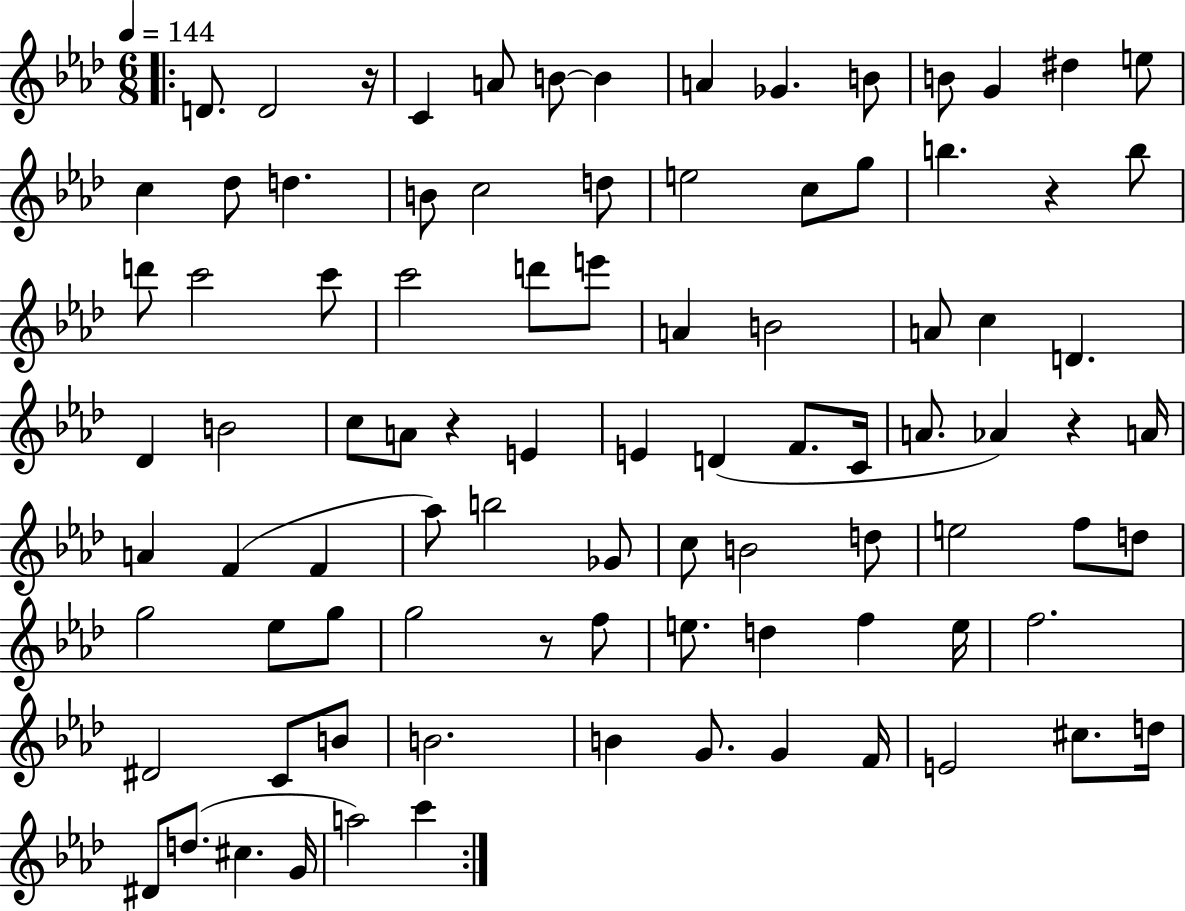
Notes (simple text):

D4/e. D4/h R/s C4/q A4/e B4/e B4/q A4/q Gb4/q. B4/e B4/e G4/q D#5/q E5/e C5/q Db5/e D5/q. B4/e C5/h D5/e E5/h C5/e G5/e B5/q. R/q B5/e D6/e C6/h C6/e C6/h D6/e E6/e A4/q B4/h A4/e C5/q D4/q. Db4/q B4/h C5/e A4/e R/q E4/q E4/q D4/q F4/e. C4/s A4/e. Ab4/q R/q A4/s A4/q F4/q F4/q Ab5/e B5/h Gb4/e C5/e B4/h D5/e E5/h F5/e D5/e G5/h Eb5/e G5/e G5/h R/e F5/e E5/e. D5/q F5/q E5/s F5/h. D#4/h C4/e B4/e B4/h. B4/q G4/e. G4/q F4/s E4/h C#5/e. D5/s D#4/e D5/e. C#5/q. G4/s A5/h C6/q